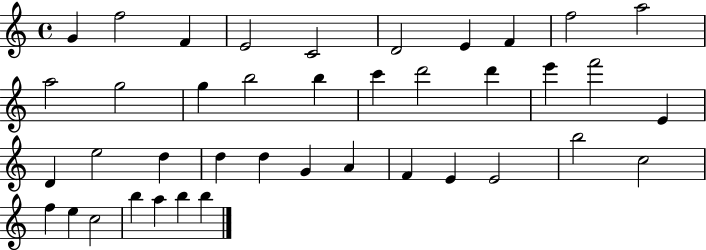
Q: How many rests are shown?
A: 0